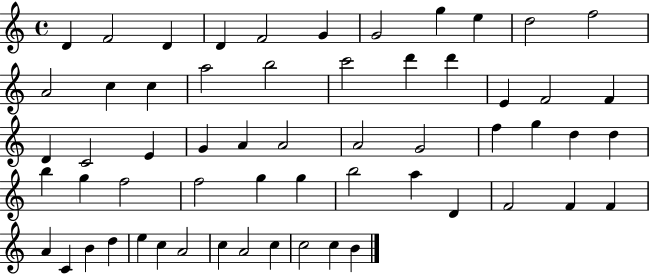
{
  \clef treble
  \time 4/4
  \defaultTimeSignature
  \key c \major
  d'4 f'2 d'4 | d'4 f'2 g'4 | g'2 g''4 e''4 | d''2 f''2 | \break a'2 c''4 c''4 | a''2 b''2 | c'''2 d'''4 d'''4 | e'4 f'2 f'4 | \break d'4 c'2 e'4 | g'4 a'4 a'2 | a'2 g'2 | f''4 g''4 d''4 d''4 | \break b''4 g''4 f''2 | f''2 g''4 g''4 | b''2 a''4 d'4 | f'2 f'4 f'4 | \break a'4 c'4 b'4 d''4 | e''4 c''4 a'2 | c''4 a'2 c''4 | c''2 c''4 b'4 | \break \bar "|."
}